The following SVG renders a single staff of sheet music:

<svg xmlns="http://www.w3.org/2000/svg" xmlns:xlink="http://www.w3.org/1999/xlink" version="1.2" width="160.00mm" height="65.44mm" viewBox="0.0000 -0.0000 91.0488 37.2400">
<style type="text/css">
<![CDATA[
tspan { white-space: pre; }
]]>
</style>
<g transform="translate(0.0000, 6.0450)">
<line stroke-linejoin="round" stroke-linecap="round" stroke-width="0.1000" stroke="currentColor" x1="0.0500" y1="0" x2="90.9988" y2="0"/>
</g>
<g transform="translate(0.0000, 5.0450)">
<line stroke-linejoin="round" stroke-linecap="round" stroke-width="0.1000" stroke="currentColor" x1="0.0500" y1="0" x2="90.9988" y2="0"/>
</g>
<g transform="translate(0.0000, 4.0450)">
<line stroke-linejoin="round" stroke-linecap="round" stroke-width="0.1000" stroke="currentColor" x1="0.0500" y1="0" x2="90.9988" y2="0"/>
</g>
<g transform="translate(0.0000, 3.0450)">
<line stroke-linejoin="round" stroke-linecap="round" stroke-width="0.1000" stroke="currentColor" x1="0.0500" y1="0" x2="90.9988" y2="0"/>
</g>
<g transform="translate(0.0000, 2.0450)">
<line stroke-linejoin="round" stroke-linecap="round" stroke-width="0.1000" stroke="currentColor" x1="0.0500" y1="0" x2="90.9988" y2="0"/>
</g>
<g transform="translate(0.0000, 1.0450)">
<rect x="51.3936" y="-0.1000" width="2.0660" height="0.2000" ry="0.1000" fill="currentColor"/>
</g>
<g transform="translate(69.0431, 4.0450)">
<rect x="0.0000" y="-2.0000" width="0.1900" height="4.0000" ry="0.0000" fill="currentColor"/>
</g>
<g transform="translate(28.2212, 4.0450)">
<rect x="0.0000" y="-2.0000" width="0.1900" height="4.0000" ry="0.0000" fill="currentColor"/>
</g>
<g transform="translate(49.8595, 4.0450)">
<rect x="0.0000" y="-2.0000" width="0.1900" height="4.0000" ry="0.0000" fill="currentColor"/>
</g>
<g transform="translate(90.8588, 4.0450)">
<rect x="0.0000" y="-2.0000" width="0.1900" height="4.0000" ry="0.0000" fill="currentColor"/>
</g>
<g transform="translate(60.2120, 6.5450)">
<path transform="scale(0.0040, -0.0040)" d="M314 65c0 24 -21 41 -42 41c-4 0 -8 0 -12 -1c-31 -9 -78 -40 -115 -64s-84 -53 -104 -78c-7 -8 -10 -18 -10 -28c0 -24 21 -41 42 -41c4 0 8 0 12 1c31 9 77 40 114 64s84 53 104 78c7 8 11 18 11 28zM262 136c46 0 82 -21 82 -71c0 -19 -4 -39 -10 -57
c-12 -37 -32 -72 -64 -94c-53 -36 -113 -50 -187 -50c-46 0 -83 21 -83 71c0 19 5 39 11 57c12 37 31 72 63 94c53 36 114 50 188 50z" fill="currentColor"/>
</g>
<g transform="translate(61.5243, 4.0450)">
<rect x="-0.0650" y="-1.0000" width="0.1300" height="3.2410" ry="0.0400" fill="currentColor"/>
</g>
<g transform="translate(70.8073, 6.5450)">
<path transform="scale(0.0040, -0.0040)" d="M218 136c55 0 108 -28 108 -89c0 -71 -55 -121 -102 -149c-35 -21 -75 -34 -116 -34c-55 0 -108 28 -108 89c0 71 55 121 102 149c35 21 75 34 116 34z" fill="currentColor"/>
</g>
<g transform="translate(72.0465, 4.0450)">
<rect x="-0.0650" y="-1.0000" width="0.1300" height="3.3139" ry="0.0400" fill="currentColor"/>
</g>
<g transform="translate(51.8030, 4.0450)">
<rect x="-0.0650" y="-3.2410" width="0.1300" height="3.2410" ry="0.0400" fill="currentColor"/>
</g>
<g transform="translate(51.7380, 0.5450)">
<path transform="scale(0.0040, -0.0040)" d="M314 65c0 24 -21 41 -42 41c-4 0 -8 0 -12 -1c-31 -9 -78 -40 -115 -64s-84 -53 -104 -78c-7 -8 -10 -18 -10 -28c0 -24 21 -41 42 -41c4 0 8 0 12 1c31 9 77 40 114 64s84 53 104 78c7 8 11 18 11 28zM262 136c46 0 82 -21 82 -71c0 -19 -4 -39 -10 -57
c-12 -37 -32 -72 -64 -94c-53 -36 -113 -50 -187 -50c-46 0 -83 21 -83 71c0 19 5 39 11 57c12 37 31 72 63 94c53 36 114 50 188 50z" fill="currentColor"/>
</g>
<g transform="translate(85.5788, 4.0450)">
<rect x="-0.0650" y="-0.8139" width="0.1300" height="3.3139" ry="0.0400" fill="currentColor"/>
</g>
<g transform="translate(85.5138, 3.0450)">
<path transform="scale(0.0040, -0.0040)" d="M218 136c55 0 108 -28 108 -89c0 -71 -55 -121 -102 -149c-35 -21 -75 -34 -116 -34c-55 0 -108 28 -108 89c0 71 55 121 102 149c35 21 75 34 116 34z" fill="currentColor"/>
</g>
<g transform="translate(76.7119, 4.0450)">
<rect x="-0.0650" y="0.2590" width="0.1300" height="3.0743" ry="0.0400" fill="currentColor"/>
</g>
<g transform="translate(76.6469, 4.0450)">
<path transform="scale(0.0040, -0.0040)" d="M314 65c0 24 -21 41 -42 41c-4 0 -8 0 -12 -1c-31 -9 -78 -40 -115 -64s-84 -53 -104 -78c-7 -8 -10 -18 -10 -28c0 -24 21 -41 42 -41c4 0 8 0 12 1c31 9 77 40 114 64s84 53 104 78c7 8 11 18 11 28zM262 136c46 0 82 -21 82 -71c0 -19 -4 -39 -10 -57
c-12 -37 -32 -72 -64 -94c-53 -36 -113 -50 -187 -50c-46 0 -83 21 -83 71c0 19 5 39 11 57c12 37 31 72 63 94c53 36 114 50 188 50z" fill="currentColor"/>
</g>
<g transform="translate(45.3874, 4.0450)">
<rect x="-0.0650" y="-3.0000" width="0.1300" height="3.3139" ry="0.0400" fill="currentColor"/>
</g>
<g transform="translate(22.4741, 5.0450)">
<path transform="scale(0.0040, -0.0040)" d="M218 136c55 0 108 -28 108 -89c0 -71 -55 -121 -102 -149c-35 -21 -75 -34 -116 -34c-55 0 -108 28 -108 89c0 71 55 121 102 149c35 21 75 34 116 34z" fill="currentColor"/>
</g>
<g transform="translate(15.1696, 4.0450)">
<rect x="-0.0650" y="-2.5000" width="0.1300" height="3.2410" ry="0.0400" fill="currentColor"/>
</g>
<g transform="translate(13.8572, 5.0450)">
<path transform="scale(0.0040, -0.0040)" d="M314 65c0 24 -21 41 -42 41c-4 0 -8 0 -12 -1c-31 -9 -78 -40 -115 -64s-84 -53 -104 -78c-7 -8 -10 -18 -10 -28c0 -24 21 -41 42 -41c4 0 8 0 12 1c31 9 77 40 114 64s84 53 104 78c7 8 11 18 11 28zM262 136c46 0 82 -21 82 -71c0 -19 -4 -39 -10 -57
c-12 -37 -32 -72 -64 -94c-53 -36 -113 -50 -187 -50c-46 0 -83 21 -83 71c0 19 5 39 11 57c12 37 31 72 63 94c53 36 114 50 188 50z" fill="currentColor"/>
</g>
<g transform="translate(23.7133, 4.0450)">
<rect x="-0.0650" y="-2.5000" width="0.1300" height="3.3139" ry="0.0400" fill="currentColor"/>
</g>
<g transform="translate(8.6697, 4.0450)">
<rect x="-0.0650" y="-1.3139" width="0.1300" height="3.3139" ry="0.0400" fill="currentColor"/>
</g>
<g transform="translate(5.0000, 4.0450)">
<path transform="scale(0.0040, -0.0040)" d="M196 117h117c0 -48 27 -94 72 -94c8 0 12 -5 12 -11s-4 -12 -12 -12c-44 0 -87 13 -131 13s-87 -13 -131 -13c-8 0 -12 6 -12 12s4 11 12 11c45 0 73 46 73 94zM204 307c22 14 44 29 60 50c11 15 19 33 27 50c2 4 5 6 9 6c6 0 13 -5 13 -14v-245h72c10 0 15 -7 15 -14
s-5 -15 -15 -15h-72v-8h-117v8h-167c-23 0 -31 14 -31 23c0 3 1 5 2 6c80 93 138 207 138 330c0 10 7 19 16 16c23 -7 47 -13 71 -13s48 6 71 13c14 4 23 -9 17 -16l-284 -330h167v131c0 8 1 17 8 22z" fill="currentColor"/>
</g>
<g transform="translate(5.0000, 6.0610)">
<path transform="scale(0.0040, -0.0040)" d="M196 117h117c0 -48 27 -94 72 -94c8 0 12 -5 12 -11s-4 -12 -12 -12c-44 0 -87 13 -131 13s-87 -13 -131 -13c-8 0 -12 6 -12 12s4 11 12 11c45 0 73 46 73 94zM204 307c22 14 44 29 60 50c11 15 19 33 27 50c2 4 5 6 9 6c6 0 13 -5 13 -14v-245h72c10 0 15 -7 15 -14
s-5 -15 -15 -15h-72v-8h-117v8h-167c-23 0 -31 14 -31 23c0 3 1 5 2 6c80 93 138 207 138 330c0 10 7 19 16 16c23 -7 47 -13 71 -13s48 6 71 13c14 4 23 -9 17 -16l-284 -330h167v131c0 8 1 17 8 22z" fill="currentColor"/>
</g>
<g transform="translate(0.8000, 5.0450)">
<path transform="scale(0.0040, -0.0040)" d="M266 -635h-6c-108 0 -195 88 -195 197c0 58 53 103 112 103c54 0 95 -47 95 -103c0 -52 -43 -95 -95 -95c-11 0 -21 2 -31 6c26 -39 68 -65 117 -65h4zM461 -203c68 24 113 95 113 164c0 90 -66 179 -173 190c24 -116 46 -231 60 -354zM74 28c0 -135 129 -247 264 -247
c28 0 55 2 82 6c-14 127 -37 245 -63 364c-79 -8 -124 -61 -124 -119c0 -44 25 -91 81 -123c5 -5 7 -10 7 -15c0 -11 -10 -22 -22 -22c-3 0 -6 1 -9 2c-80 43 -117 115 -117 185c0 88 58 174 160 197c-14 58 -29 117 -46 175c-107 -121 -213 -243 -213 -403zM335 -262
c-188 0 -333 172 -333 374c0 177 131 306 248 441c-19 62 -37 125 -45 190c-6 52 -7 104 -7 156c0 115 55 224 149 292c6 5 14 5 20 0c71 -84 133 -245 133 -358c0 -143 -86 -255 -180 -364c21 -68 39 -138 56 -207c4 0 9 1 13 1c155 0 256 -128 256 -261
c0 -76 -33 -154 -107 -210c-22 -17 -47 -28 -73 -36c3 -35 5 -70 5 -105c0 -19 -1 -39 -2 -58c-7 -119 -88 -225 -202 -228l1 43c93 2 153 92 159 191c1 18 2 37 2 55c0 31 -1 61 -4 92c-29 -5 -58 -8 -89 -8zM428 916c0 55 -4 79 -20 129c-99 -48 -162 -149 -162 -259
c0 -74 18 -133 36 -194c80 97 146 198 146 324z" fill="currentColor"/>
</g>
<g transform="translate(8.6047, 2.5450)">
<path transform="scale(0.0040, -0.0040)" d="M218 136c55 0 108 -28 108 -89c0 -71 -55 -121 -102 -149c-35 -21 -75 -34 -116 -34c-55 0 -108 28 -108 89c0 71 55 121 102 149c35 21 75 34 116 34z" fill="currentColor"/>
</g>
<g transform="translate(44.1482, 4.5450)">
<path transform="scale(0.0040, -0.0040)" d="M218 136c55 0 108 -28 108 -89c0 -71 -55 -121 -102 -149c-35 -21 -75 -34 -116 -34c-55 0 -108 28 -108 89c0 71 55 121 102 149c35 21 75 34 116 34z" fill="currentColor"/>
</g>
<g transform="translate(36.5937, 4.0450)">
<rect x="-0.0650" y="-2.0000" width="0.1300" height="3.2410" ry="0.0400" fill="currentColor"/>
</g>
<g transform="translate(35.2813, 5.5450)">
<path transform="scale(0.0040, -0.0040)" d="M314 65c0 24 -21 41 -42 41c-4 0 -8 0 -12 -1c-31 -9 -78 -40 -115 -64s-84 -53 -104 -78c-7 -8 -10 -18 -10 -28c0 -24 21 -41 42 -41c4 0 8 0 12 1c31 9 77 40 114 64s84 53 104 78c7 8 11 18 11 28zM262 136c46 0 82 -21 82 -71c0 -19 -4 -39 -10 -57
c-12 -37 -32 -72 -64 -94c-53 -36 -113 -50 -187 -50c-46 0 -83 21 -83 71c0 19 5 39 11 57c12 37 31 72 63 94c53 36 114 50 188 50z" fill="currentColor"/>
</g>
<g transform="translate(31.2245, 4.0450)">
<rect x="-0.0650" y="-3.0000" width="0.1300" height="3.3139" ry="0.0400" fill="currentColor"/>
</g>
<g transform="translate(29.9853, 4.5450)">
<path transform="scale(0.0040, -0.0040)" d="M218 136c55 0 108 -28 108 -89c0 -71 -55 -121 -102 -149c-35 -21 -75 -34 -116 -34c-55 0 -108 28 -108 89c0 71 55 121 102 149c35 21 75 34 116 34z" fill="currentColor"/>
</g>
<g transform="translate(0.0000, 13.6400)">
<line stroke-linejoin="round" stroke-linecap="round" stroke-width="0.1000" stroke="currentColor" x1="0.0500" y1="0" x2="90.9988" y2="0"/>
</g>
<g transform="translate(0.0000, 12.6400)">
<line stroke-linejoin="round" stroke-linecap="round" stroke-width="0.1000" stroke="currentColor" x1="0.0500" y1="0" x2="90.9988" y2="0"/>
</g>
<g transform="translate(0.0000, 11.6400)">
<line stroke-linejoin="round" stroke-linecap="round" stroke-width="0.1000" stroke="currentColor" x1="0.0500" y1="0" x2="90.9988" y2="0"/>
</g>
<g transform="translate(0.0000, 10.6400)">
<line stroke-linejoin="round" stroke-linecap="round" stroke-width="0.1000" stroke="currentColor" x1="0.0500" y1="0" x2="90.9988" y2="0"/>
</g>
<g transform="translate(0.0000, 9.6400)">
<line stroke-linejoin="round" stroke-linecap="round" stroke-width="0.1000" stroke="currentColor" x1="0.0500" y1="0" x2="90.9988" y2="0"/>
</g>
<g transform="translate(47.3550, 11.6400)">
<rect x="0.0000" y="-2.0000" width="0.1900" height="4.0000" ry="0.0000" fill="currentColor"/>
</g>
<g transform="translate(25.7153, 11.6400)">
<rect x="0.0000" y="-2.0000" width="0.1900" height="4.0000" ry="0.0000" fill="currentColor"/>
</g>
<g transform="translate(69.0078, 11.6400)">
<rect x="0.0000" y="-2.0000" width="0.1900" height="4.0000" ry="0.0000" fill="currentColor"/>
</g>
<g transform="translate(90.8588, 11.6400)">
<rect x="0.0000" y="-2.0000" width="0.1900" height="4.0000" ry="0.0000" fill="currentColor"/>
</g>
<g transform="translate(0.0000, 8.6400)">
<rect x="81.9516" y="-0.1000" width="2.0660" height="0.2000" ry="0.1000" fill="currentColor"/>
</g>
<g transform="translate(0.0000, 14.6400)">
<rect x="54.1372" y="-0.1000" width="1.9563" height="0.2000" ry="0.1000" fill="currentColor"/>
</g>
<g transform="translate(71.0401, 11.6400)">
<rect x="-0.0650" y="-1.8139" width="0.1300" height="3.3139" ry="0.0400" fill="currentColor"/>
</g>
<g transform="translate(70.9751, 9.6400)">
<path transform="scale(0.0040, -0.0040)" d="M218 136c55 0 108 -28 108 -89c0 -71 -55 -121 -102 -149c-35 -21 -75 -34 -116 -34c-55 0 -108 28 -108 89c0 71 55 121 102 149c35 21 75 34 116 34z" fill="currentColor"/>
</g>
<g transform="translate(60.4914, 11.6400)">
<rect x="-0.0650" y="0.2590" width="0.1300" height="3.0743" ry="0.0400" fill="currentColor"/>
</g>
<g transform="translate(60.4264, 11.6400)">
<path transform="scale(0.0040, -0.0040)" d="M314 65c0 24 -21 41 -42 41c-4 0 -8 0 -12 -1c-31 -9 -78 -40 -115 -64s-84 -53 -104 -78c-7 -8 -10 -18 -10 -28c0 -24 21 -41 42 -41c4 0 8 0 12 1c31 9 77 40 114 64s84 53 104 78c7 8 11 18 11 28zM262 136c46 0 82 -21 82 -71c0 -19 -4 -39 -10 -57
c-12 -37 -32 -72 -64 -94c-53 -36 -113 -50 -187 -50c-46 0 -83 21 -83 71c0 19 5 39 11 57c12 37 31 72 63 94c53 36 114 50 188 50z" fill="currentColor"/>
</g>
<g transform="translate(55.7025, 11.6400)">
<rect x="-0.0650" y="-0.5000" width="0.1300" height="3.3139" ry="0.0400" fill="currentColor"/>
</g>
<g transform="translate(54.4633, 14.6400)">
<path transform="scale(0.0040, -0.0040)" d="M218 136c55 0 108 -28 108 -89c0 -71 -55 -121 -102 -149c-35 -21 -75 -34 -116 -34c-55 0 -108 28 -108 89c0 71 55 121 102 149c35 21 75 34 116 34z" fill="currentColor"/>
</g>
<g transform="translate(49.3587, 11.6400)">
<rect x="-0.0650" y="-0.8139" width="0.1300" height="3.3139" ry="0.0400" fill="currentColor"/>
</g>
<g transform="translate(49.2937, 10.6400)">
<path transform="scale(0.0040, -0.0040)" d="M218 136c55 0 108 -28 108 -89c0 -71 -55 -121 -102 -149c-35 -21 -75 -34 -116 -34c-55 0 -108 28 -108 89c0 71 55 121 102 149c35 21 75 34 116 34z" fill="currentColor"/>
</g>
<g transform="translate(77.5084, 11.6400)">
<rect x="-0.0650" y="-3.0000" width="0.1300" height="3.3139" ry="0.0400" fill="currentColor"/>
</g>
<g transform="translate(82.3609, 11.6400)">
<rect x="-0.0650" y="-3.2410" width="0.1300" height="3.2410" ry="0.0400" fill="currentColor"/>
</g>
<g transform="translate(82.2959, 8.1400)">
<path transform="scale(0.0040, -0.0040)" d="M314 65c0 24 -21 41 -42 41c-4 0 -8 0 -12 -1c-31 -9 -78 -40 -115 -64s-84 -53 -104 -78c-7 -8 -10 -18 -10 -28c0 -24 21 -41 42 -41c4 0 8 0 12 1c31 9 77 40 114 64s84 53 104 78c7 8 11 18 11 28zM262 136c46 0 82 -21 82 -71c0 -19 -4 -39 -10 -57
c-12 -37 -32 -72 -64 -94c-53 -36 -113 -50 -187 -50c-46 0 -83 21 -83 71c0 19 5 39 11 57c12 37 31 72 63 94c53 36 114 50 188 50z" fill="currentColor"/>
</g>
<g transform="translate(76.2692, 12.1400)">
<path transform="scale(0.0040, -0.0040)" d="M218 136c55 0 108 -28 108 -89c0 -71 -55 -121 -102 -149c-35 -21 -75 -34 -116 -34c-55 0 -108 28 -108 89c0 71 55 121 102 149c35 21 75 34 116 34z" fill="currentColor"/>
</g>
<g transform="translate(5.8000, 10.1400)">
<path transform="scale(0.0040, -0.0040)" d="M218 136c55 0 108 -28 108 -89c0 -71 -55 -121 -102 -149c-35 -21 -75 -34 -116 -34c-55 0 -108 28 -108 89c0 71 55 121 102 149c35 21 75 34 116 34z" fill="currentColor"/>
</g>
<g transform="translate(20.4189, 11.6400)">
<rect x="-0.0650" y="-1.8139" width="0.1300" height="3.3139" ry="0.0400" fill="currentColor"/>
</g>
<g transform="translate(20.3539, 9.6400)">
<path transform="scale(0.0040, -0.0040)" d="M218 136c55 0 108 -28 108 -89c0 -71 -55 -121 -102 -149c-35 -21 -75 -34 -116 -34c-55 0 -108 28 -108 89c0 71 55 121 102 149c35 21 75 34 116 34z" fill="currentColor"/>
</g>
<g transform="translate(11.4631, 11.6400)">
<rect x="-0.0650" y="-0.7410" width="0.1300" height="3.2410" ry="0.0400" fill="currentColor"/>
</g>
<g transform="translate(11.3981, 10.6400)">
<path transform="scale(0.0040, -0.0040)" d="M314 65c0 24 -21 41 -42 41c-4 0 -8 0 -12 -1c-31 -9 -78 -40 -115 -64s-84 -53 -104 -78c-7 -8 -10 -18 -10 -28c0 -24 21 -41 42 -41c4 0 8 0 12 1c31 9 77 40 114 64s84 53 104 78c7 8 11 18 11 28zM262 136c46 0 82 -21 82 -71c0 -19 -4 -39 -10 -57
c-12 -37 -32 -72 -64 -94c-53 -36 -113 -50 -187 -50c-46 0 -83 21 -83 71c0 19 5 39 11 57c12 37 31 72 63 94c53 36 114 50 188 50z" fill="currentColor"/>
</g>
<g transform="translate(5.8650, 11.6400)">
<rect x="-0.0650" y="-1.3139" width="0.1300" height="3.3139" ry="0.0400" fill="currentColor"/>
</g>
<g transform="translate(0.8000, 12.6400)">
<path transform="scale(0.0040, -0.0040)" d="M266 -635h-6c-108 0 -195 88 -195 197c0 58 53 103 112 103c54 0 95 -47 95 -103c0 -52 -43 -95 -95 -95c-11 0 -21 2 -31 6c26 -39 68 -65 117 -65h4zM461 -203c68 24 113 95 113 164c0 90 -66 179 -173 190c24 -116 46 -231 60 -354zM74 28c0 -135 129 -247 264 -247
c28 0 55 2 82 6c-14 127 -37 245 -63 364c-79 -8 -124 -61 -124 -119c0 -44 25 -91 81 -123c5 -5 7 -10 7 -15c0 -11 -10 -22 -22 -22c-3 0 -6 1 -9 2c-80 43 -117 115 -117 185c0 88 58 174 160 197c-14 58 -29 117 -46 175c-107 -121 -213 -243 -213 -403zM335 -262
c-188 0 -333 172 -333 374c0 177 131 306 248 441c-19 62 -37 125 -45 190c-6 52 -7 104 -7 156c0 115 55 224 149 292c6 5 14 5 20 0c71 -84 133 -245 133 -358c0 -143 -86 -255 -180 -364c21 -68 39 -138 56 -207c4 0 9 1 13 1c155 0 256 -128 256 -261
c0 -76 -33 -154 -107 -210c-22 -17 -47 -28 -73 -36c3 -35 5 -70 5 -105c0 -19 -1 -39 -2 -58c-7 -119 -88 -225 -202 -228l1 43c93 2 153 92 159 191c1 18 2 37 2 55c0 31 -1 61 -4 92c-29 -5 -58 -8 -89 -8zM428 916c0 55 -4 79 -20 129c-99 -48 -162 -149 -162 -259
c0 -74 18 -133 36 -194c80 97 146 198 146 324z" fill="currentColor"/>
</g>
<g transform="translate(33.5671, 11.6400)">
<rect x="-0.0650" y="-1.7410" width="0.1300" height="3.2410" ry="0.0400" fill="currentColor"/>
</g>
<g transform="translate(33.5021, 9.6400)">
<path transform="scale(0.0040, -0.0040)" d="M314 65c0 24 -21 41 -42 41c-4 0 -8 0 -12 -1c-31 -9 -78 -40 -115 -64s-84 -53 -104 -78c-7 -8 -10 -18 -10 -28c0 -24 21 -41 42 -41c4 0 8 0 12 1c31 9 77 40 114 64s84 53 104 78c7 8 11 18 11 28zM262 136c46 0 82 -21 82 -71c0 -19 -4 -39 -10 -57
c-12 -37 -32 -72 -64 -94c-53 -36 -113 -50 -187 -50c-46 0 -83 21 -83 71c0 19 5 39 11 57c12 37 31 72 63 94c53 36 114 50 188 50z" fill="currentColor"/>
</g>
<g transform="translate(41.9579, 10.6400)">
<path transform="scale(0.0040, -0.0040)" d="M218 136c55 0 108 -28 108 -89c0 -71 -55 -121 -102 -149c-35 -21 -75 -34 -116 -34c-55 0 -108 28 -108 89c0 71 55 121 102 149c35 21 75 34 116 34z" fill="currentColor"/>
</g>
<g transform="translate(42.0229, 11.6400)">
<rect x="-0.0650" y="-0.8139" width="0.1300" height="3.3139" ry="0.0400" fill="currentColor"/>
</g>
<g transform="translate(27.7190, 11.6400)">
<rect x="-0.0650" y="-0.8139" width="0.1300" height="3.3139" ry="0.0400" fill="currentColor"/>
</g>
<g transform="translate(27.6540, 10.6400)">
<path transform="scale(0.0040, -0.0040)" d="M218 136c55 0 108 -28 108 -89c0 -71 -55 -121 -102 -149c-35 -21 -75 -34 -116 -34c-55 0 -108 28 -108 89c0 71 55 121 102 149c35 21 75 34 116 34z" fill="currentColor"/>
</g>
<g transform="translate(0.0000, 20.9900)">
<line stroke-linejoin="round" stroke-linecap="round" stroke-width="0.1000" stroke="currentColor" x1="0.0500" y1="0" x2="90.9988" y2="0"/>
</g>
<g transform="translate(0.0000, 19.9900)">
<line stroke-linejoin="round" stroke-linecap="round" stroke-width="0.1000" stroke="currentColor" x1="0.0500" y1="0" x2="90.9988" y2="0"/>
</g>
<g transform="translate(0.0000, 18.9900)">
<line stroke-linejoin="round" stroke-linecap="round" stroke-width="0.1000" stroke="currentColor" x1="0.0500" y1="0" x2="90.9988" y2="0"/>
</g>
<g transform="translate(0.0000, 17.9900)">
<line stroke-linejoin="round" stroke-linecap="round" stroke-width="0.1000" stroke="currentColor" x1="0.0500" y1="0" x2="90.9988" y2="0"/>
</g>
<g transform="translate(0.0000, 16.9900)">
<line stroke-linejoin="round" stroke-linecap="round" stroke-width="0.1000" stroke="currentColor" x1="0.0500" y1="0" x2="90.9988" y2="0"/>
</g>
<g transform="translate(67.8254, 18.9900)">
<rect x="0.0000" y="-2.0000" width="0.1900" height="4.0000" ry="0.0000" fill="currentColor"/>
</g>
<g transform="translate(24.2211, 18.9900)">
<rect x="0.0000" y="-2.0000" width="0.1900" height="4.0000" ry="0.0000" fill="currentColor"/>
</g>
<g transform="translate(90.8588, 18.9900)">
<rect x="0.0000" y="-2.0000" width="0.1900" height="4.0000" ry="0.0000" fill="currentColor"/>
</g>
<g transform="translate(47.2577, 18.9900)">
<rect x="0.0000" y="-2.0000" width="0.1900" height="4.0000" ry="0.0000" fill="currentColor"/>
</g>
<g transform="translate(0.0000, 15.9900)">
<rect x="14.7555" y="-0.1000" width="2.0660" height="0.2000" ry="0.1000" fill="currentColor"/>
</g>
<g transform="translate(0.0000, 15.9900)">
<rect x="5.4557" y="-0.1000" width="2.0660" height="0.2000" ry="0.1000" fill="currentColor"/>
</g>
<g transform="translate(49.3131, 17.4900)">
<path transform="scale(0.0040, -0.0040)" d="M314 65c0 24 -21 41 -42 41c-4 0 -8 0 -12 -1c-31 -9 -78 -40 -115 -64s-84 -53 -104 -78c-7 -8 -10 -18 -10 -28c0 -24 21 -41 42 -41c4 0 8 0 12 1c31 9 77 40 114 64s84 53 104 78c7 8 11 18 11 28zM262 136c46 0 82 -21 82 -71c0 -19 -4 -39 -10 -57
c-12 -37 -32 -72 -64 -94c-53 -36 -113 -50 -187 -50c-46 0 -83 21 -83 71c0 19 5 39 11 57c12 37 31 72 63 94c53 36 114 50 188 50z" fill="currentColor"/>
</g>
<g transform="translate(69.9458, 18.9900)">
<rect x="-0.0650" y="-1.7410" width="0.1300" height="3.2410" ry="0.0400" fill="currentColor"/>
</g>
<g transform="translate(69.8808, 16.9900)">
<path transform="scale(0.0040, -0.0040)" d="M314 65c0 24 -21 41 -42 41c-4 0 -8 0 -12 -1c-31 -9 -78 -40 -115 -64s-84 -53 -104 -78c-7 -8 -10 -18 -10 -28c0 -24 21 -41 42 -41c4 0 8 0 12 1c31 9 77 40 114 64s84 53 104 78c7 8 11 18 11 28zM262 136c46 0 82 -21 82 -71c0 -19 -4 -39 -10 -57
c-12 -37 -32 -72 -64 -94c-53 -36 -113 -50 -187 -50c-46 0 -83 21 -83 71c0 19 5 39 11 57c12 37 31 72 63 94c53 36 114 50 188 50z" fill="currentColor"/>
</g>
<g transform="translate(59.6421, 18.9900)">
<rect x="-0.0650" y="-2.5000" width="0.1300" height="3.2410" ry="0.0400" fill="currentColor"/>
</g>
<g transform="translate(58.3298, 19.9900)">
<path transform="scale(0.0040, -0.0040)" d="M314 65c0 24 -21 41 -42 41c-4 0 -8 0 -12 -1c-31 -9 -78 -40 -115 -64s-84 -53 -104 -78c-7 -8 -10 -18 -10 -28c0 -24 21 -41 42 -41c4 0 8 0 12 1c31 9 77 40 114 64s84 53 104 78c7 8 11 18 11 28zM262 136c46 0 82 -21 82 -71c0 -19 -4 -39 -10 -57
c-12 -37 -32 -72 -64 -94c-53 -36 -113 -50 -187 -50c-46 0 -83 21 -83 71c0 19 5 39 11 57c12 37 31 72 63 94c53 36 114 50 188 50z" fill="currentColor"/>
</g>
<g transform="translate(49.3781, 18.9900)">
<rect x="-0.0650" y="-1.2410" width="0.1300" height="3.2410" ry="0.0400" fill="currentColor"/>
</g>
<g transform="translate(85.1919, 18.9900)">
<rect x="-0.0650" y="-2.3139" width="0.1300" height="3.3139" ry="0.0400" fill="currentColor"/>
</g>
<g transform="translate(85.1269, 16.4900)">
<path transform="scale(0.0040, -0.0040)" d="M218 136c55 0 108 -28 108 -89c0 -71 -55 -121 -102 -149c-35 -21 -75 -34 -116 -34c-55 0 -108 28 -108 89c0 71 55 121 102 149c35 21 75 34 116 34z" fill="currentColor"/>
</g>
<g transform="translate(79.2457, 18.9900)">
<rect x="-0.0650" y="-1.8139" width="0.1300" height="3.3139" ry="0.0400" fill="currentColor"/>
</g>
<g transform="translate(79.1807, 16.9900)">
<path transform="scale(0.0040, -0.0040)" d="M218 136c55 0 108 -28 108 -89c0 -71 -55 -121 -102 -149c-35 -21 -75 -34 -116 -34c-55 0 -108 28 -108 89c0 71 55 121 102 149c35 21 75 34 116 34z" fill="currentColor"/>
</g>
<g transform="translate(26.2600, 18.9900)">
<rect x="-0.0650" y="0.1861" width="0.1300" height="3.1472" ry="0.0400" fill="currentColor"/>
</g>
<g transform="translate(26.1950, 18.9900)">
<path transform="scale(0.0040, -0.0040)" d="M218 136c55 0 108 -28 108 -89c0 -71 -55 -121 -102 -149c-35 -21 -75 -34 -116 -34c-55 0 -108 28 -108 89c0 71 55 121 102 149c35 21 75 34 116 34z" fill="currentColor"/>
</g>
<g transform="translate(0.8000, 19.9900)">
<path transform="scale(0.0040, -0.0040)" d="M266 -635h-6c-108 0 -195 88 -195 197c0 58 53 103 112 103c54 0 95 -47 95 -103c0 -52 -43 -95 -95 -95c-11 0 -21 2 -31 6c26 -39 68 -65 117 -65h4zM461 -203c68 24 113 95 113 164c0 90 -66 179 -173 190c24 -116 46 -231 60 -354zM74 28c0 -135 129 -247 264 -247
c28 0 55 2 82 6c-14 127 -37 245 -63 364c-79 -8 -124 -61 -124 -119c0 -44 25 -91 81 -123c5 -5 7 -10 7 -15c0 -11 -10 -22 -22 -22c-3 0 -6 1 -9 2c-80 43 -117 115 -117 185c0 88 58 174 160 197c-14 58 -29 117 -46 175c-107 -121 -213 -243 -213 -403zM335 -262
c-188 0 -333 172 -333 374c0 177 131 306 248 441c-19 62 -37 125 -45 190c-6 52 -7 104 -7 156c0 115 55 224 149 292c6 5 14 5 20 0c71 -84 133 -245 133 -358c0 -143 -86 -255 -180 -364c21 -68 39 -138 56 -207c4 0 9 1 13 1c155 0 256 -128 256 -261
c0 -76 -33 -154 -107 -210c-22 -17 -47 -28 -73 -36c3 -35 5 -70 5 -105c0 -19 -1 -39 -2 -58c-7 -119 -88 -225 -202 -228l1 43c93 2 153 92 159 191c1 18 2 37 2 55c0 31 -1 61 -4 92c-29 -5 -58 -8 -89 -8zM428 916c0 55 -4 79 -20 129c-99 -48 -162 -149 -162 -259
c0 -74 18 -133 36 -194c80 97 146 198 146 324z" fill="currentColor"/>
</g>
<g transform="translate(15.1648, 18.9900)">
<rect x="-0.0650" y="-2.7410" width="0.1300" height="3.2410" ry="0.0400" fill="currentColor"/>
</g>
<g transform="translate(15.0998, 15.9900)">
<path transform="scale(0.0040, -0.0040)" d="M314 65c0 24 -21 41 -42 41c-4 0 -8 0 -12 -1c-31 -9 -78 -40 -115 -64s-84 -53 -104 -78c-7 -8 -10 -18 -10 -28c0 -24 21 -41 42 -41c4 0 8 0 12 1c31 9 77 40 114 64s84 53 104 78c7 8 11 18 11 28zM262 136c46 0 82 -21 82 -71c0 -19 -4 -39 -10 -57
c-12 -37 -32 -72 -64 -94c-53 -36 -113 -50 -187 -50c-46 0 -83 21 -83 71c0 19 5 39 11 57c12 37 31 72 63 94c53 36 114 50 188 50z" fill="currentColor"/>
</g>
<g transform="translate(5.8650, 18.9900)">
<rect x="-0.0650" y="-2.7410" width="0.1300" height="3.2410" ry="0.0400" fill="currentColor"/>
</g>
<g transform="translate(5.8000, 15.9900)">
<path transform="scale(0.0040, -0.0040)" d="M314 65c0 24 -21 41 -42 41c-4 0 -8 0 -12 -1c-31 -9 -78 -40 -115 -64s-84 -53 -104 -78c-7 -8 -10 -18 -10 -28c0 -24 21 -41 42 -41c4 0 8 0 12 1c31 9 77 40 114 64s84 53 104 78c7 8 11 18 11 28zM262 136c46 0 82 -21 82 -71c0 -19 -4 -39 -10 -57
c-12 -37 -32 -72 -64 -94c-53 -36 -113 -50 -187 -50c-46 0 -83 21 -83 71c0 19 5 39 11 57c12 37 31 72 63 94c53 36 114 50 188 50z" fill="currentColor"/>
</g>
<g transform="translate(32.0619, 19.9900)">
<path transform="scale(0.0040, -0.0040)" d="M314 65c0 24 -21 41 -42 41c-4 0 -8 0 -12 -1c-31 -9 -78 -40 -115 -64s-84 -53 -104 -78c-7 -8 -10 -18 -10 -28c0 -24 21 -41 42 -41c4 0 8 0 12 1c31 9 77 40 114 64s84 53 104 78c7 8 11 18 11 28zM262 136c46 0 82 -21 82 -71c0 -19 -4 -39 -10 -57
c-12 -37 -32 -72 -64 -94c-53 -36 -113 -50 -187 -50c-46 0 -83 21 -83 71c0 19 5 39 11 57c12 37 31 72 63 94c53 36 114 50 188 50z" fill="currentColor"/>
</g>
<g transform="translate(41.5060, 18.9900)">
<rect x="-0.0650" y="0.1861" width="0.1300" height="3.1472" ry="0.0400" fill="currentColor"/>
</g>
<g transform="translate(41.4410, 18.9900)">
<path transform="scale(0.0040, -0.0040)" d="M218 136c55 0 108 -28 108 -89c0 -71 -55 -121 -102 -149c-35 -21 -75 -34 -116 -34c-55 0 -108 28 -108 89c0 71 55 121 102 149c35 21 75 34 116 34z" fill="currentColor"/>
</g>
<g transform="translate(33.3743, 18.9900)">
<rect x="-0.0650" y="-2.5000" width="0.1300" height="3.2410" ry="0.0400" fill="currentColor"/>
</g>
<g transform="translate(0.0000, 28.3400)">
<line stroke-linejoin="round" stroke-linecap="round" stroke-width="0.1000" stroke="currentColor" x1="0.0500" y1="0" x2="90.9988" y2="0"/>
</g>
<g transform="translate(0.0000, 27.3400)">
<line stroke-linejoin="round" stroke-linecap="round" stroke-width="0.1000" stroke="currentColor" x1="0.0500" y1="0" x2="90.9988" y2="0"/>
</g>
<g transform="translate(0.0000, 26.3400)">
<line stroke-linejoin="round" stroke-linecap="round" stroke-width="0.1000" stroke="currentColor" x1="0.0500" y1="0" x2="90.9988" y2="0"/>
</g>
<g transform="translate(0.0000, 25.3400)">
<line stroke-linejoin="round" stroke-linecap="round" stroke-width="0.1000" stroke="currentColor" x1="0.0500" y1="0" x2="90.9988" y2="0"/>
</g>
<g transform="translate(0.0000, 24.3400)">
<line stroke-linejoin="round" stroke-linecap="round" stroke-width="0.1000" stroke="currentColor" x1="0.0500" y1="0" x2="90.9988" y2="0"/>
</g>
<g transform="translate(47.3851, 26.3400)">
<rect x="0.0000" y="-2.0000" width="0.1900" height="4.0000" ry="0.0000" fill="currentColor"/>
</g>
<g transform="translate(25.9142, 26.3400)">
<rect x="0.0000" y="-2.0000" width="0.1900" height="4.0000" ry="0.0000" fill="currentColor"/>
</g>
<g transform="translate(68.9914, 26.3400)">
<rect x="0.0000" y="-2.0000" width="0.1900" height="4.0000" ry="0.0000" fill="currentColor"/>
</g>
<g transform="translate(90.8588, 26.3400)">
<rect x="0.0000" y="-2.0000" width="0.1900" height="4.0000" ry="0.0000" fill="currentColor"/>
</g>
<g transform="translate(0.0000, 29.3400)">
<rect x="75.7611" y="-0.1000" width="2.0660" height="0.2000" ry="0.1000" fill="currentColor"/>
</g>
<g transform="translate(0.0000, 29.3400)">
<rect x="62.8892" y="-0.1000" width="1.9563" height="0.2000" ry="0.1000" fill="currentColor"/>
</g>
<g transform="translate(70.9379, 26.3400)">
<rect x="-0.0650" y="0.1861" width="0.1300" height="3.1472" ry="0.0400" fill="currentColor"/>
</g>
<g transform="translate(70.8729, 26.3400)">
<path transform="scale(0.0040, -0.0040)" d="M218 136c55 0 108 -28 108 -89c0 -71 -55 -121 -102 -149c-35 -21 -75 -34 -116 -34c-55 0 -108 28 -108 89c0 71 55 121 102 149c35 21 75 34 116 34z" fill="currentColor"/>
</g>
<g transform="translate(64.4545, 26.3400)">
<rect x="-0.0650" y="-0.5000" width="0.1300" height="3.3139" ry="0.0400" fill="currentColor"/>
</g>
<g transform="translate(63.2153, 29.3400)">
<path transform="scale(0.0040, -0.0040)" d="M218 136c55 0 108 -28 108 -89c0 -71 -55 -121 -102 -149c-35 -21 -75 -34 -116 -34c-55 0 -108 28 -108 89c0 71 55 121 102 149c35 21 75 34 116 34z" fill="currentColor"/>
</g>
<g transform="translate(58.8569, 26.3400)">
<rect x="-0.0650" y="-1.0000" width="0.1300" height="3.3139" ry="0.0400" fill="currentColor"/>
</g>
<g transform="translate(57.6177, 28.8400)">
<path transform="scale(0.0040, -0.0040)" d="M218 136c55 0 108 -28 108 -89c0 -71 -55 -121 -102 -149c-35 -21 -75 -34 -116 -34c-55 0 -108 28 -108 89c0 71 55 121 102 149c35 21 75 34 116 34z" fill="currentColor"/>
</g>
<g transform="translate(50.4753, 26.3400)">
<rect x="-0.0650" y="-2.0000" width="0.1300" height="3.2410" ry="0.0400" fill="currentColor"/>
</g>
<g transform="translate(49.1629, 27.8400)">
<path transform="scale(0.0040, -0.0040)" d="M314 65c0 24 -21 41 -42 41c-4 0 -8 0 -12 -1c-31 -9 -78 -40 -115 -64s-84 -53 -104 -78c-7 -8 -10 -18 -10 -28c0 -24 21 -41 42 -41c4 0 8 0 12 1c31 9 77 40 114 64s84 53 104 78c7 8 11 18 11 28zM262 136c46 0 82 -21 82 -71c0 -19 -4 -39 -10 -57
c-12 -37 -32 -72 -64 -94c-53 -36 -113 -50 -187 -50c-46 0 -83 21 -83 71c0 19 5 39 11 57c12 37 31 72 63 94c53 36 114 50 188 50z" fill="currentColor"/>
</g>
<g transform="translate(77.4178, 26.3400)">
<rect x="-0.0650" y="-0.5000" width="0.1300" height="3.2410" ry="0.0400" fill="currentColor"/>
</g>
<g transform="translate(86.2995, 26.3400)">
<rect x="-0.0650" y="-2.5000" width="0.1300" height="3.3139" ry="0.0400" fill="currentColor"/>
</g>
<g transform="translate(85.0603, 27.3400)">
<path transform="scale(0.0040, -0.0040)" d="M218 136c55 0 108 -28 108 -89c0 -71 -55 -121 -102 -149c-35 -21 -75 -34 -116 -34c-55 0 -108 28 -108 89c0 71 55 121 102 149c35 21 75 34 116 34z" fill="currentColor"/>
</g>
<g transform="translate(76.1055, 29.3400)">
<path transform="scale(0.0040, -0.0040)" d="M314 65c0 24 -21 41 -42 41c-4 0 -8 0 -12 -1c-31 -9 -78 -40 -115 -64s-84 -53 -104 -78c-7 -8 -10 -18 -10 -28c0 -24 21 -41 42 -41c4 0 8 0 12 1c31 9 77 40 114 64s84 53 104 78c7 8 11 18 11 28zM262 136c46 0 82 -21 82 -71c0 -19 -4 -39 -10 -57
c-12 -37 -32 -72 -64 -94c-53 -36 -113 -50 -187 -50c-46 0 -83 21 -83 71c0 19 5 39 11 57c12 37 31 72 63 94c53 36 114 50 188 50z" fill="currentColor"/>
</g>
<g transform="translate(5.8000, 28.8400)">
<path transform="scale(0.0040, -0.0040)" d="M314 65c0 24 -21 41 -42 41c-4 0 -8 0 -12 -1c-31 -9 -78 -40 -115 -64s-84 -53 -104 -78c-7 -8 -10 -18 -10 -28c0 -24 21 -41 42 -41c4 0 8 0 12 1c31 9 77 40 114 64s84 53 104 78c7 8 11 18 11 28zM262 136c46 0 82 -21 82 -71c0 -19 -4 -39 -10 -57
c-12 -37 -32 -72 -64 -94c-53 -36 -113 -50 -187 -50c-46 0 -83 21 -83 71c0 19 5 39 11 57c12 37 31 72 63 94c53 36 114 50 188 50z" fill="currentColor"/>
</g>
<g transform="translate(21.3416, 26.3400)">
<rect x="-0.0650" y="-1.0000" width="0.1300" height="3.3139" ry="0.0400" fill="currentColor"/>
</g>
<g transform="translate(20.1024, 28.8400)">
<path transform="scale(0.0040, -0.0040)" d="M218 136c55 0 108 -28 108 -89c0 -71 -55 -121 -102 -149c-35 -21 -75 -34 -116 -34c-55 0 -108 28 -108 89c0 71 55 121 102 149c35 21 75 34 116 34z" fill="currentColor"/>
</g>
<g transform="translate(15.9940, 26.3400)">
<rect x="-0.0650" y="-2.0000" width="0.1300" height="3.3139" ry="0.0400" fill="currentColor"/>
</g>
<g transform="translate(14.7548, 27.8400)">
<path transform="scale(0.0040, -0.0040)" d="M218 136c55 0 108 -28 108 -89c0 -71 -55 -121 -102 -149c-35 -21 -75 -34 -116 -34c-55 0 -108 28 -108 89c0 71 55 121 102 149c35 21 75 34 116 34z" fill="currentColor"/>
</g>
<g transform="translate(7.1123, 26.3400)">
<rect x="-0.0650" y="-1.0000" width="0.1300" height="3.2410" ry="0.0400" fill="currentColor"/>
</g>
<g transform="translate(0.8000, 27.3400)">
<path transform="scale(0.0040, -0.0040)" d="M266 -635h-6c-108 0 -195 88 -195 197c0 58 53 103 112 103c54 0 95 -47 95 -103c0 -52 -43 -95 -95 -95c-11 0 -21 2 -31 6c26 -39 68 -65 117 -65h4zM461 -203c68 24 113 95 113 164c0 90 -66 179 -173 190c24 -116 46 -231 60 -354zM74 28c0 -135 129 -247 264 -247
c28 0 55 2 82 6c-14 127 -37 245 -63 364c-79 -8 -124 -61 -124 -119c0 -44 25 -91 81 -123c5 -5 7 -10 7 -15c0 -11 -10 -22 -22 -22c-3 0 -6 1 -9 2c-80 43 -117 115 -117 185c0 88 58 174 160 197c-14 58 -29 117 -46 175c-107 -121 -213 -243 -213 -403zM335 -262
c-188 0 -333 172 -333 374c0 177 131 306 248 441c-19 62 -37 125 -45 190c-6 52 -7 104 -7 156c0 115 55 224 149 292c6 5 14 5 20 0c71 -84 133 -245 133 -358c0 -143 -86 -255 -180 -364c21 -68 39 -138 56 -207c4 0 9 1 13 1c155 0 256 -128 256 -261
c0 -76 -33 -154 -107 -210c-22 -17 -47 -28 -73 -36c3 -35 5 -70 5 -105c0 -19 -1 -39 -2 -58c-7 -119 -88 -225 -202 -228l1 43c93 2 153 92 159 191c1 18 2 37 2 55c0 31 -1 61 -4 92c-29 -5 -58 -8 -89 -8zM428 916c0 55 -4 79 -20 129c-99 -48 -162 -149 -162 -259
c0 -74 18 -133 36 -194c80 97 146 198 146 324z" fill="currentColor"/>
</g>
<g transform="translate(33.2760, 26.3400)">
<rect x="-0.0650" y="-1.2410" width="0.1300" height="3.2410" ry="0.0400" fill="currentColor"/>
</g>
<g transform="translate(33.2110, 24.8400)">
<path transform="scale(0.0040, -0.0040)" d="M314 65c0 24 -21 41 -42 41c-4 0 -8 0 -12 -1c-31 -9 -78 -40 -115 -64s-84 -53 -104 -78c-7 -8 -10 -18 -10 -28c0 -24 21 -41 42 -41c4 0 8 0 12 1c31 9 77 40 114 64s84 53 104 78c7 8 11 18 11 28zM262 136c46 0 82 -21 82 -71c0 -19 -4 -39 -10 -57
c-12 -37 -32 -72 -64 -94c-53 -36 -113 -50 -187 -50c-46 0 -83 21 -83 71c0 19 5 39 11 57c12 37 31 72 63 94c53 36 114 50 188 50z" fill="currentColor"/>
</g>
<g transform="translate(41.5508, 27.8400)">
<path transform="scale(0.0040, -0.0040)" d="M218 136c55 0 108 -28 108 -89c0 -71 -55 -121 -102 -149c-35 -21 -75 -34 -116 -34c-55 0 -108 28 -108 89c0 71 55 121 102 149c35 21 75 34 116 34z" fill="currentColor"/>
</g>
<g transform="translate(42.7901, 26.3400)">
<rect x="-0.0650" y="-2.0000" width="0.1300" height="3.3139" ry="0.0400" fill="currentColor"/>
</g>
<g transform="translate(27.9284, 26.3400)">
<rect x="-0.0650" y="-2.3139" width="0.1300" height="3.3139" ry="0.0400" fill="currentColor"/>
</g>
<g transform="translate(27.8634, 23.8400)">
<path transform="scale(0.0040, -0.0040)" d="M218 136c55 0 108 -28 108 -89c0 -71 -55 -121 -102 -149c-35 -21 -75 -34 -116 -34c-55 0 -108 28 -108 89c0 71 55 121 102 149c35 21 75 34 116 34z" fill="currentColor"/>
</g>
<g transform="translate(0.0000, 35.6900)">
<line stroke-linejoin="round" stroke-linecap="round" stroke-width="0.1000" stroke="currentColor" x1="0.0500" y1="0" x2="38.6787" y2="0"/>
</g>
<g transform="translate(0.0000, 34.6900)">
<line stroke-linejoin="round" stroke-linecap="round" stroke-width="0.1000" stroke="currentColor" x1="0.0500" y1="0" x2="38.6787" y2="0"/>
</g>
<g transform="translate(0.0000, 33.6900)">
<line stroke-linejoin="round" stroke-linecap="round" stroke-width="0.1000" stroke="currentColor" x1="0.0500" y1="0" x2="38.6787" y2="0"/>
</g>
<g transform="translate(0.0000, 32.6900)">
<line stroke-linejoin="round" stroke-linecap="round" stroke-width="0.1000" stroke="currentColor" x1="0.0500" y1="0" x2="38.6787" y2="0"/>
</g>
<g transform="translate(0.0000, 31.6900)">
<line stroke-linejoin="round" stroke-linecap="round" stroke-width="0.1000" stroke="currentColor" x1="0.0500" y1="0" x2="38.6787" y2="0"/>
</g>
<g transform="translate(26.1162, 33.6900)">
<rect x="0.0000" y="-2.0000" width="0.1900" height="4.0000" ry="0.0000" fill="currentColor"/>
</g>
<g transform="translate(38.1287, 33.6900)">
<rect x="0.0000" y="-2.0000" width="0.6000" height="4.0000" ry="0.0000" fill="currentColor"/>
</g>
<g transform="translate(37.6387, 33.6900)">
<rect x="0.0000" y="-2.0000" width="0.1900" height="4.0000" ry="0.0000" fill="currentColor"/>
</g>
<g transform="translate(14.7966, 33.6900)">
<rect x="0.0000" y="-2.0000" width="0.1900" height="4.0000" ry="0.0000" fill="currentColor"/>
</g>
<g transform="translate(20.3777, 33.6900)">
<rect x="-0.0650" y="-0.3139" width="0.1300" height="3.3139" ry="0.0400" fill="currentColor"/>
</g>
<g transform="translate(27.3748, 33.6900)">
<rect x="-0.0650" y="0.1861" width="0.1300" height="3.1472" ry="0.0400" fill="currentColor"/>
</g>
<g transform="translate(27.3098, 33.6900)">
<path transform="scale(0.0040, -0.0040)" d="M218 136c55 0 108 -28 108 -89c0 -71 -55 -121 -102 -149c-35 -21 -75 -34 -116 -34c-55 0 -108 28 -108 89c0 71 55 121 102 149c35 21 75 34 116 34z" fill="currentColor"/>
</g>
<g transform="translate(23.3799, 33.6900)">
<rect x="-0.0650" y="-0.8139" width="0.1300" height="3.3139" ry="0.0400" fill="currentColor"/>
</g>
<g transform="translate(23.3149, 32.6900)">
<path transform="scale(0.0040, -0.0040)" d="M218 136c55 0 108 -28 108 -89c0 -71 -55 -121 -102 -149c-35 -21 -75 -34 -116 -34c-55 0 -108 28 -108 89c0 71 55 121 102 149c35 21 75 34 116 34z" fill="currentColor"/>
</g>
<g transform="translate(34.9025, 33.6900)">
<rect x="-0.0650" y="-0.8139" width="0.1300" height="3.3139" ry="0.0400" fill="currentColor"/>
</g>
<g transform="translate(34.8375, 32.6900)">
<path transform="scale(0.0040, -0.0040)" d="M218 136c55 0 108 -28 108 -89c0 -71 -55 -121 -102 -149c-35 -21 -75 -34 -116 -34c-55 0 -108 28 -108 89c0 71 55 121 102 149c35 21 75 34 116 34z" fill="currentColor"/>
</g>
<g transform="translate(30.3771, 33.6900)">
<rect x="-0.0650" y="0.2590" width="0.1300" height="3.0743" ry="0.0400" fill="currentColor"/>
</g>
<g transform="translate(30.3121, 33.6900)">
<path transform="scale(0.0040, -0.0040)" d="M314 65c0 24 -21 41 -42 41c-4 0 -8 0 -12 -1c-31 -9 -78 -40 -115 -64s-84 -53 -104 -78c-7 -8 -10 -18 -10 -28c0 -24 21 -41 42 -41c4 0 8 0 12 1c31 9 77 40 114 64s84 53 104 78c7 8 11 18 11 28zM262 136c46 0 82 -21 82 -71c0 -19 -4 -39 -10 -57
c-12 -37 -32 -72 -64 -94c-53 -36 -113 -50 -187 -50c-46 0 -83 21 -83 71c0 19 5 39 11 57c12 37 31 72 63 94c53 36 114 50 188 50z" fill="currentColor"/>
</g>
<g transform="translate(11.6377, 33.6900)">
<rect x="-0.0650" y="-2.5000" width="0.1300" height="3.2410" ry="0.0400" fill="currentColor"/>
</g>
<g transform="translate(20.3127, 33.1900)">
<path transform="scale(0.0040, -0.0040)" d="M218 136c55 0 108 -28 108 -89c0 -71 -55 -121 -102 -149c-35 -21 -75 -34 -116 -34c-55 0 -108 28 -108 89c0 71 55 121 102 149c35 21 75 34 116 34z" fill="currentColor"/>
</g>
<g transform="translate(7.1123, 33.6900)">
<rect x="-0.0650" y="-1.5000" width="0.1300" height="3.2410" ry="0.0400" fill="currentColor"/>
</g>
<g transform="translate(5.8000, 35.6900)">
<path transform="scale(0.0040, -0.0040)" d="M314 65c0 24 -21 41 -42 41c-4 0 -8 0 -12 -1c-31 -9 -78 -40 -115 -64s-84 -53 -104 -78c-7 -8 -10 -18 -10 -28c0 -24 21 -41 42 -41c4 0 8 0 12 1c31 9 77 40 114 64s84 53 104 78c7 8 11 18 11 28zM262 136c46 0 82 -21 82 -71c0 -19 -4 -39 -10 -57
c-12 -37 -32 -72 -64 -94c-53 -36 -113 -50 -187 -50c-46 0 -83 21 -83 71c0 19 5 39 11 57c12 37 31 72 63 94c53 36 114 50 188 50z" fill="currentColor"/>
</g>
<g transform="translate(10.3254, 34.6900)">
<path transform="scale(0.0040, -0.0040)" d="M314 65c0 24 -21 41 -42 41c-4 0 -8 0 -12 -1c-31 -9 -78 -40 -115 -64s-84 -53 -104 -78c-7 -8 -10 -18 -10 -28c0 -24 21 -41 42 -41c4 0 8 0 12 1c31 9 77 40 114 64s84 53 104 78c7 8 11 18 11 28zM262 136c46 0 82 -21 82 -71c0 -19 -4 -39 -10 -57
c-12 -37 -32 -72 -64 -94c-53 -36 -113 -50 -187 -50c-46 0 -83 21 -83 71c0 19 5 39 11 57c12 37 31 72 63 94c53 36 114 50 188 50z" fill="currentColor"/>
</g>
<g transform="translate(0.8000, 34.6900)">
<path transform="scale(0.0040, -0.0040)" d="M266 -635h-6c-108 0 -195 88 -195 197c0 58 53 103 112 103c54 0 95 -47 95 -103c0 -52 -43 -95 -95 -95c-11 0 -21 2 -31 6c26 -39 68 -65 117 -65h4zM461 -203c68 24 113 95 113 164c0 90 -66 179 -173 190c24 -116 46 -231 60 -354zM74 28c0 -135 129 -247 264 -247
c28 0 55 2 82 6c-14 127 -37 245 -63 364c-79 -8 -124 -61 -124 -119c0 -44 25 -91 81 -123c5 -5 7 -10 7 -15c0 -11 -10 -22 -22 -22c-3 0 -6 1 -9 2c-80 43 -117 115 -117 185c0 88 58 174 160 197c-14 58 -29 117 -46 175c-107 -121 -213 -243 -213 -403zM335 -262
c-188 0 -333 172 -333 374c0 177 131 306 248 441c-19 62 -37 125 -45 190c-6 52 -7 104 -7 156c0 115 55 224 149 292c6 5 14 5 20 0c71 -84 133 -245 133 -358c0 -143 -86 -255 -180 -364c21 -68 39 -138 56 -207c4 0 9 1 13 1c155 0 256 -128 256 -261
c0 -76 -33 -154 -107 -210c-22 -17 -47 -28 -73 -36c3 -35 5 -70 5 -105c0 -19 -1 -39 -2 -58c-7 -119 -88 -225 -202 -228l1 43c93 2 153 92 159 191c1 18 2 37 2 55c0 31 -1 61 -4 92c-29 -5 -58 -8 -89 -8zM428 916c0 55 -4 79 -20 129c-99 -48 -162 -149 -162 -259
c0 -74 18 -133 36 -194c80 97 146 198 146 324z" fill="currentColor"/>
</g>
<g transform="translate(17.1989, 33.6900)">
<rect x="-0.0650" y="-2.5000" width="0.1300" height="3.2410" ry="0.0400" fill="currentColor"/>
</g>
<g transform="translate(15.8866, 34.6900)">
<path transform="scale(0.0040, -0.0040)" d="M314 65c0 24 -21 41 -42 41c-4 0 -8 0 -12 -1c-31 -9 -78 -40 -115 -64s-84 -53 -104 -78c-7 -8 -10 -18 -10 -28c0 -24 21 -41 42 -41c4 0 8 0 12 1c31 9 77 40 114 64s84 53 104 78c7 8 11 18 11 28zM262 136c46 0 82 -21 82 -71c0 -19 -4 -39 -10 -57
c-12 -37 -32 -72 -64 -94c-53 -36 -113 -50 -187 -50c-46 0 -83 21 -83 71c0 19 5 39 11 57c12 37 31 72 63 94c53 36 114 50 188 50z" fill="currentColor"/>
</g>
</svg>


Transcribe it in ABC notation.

X:1
T:
M:4/4
L:1/8
K:C
e2 G4 G2 | A2 F4 A2 | b4 D4 | D2 B4 d2 |
e2 d4 f2 | d2 f4 d2 | d2 C2 B4 | f2 A2 b4 |
a4 a4 | B2 G4 B2 | e4 G4 | f4 f2 g2 |
D4 F2 D2 | g2 e4 F2 | F4 D2 C2 | B2 C4 G2 |
E4 G4 | G4 c2 d2 | B2 B4 d2 |]